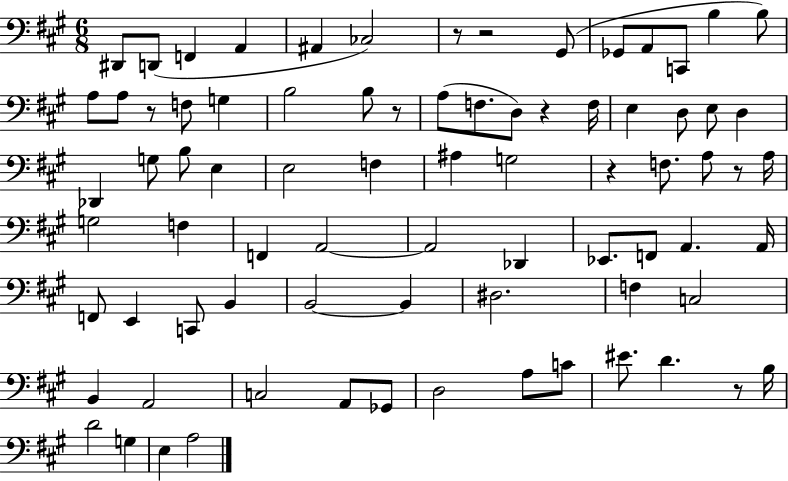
D#2/e D2/e F2/q A2/q A#2/q Cb3/h R/e R/h G#2/e Gb2/e A2/e C2/e B3/q B3/e A3/e A3/e R/e F3/e G3/q B3/h B3/e R/e A3/e F3/e. D3/e R/q F3/s E3/q D3/e E3/e D3/q Db2/q G3/e B3/e E3/q E3/h F3/q A#3/q G3/h R/q F3/e. A3/e R/e A3/s G3/h F3/q F2/q A2/h A2/h Db2/q Eb2/e. F2/e A2/q. A2/s F2/e E2/q C2/e B2/q B2/h B2/q D#3/h. F3/q C3/h B2/q A2/h C3/h A2/e Gb2/e D3/h A3/e C4/e E#4/e. D4/q. R/e B3/s D4/h G3/q E3/q A3/h